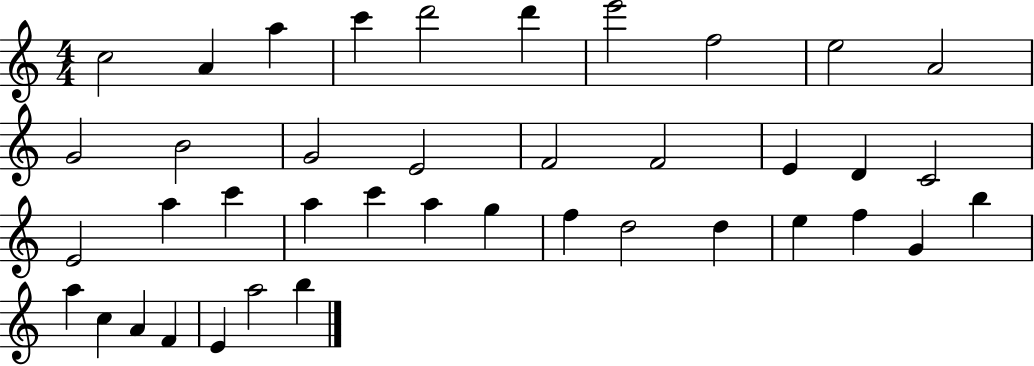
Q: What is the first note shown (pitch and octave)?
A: C5